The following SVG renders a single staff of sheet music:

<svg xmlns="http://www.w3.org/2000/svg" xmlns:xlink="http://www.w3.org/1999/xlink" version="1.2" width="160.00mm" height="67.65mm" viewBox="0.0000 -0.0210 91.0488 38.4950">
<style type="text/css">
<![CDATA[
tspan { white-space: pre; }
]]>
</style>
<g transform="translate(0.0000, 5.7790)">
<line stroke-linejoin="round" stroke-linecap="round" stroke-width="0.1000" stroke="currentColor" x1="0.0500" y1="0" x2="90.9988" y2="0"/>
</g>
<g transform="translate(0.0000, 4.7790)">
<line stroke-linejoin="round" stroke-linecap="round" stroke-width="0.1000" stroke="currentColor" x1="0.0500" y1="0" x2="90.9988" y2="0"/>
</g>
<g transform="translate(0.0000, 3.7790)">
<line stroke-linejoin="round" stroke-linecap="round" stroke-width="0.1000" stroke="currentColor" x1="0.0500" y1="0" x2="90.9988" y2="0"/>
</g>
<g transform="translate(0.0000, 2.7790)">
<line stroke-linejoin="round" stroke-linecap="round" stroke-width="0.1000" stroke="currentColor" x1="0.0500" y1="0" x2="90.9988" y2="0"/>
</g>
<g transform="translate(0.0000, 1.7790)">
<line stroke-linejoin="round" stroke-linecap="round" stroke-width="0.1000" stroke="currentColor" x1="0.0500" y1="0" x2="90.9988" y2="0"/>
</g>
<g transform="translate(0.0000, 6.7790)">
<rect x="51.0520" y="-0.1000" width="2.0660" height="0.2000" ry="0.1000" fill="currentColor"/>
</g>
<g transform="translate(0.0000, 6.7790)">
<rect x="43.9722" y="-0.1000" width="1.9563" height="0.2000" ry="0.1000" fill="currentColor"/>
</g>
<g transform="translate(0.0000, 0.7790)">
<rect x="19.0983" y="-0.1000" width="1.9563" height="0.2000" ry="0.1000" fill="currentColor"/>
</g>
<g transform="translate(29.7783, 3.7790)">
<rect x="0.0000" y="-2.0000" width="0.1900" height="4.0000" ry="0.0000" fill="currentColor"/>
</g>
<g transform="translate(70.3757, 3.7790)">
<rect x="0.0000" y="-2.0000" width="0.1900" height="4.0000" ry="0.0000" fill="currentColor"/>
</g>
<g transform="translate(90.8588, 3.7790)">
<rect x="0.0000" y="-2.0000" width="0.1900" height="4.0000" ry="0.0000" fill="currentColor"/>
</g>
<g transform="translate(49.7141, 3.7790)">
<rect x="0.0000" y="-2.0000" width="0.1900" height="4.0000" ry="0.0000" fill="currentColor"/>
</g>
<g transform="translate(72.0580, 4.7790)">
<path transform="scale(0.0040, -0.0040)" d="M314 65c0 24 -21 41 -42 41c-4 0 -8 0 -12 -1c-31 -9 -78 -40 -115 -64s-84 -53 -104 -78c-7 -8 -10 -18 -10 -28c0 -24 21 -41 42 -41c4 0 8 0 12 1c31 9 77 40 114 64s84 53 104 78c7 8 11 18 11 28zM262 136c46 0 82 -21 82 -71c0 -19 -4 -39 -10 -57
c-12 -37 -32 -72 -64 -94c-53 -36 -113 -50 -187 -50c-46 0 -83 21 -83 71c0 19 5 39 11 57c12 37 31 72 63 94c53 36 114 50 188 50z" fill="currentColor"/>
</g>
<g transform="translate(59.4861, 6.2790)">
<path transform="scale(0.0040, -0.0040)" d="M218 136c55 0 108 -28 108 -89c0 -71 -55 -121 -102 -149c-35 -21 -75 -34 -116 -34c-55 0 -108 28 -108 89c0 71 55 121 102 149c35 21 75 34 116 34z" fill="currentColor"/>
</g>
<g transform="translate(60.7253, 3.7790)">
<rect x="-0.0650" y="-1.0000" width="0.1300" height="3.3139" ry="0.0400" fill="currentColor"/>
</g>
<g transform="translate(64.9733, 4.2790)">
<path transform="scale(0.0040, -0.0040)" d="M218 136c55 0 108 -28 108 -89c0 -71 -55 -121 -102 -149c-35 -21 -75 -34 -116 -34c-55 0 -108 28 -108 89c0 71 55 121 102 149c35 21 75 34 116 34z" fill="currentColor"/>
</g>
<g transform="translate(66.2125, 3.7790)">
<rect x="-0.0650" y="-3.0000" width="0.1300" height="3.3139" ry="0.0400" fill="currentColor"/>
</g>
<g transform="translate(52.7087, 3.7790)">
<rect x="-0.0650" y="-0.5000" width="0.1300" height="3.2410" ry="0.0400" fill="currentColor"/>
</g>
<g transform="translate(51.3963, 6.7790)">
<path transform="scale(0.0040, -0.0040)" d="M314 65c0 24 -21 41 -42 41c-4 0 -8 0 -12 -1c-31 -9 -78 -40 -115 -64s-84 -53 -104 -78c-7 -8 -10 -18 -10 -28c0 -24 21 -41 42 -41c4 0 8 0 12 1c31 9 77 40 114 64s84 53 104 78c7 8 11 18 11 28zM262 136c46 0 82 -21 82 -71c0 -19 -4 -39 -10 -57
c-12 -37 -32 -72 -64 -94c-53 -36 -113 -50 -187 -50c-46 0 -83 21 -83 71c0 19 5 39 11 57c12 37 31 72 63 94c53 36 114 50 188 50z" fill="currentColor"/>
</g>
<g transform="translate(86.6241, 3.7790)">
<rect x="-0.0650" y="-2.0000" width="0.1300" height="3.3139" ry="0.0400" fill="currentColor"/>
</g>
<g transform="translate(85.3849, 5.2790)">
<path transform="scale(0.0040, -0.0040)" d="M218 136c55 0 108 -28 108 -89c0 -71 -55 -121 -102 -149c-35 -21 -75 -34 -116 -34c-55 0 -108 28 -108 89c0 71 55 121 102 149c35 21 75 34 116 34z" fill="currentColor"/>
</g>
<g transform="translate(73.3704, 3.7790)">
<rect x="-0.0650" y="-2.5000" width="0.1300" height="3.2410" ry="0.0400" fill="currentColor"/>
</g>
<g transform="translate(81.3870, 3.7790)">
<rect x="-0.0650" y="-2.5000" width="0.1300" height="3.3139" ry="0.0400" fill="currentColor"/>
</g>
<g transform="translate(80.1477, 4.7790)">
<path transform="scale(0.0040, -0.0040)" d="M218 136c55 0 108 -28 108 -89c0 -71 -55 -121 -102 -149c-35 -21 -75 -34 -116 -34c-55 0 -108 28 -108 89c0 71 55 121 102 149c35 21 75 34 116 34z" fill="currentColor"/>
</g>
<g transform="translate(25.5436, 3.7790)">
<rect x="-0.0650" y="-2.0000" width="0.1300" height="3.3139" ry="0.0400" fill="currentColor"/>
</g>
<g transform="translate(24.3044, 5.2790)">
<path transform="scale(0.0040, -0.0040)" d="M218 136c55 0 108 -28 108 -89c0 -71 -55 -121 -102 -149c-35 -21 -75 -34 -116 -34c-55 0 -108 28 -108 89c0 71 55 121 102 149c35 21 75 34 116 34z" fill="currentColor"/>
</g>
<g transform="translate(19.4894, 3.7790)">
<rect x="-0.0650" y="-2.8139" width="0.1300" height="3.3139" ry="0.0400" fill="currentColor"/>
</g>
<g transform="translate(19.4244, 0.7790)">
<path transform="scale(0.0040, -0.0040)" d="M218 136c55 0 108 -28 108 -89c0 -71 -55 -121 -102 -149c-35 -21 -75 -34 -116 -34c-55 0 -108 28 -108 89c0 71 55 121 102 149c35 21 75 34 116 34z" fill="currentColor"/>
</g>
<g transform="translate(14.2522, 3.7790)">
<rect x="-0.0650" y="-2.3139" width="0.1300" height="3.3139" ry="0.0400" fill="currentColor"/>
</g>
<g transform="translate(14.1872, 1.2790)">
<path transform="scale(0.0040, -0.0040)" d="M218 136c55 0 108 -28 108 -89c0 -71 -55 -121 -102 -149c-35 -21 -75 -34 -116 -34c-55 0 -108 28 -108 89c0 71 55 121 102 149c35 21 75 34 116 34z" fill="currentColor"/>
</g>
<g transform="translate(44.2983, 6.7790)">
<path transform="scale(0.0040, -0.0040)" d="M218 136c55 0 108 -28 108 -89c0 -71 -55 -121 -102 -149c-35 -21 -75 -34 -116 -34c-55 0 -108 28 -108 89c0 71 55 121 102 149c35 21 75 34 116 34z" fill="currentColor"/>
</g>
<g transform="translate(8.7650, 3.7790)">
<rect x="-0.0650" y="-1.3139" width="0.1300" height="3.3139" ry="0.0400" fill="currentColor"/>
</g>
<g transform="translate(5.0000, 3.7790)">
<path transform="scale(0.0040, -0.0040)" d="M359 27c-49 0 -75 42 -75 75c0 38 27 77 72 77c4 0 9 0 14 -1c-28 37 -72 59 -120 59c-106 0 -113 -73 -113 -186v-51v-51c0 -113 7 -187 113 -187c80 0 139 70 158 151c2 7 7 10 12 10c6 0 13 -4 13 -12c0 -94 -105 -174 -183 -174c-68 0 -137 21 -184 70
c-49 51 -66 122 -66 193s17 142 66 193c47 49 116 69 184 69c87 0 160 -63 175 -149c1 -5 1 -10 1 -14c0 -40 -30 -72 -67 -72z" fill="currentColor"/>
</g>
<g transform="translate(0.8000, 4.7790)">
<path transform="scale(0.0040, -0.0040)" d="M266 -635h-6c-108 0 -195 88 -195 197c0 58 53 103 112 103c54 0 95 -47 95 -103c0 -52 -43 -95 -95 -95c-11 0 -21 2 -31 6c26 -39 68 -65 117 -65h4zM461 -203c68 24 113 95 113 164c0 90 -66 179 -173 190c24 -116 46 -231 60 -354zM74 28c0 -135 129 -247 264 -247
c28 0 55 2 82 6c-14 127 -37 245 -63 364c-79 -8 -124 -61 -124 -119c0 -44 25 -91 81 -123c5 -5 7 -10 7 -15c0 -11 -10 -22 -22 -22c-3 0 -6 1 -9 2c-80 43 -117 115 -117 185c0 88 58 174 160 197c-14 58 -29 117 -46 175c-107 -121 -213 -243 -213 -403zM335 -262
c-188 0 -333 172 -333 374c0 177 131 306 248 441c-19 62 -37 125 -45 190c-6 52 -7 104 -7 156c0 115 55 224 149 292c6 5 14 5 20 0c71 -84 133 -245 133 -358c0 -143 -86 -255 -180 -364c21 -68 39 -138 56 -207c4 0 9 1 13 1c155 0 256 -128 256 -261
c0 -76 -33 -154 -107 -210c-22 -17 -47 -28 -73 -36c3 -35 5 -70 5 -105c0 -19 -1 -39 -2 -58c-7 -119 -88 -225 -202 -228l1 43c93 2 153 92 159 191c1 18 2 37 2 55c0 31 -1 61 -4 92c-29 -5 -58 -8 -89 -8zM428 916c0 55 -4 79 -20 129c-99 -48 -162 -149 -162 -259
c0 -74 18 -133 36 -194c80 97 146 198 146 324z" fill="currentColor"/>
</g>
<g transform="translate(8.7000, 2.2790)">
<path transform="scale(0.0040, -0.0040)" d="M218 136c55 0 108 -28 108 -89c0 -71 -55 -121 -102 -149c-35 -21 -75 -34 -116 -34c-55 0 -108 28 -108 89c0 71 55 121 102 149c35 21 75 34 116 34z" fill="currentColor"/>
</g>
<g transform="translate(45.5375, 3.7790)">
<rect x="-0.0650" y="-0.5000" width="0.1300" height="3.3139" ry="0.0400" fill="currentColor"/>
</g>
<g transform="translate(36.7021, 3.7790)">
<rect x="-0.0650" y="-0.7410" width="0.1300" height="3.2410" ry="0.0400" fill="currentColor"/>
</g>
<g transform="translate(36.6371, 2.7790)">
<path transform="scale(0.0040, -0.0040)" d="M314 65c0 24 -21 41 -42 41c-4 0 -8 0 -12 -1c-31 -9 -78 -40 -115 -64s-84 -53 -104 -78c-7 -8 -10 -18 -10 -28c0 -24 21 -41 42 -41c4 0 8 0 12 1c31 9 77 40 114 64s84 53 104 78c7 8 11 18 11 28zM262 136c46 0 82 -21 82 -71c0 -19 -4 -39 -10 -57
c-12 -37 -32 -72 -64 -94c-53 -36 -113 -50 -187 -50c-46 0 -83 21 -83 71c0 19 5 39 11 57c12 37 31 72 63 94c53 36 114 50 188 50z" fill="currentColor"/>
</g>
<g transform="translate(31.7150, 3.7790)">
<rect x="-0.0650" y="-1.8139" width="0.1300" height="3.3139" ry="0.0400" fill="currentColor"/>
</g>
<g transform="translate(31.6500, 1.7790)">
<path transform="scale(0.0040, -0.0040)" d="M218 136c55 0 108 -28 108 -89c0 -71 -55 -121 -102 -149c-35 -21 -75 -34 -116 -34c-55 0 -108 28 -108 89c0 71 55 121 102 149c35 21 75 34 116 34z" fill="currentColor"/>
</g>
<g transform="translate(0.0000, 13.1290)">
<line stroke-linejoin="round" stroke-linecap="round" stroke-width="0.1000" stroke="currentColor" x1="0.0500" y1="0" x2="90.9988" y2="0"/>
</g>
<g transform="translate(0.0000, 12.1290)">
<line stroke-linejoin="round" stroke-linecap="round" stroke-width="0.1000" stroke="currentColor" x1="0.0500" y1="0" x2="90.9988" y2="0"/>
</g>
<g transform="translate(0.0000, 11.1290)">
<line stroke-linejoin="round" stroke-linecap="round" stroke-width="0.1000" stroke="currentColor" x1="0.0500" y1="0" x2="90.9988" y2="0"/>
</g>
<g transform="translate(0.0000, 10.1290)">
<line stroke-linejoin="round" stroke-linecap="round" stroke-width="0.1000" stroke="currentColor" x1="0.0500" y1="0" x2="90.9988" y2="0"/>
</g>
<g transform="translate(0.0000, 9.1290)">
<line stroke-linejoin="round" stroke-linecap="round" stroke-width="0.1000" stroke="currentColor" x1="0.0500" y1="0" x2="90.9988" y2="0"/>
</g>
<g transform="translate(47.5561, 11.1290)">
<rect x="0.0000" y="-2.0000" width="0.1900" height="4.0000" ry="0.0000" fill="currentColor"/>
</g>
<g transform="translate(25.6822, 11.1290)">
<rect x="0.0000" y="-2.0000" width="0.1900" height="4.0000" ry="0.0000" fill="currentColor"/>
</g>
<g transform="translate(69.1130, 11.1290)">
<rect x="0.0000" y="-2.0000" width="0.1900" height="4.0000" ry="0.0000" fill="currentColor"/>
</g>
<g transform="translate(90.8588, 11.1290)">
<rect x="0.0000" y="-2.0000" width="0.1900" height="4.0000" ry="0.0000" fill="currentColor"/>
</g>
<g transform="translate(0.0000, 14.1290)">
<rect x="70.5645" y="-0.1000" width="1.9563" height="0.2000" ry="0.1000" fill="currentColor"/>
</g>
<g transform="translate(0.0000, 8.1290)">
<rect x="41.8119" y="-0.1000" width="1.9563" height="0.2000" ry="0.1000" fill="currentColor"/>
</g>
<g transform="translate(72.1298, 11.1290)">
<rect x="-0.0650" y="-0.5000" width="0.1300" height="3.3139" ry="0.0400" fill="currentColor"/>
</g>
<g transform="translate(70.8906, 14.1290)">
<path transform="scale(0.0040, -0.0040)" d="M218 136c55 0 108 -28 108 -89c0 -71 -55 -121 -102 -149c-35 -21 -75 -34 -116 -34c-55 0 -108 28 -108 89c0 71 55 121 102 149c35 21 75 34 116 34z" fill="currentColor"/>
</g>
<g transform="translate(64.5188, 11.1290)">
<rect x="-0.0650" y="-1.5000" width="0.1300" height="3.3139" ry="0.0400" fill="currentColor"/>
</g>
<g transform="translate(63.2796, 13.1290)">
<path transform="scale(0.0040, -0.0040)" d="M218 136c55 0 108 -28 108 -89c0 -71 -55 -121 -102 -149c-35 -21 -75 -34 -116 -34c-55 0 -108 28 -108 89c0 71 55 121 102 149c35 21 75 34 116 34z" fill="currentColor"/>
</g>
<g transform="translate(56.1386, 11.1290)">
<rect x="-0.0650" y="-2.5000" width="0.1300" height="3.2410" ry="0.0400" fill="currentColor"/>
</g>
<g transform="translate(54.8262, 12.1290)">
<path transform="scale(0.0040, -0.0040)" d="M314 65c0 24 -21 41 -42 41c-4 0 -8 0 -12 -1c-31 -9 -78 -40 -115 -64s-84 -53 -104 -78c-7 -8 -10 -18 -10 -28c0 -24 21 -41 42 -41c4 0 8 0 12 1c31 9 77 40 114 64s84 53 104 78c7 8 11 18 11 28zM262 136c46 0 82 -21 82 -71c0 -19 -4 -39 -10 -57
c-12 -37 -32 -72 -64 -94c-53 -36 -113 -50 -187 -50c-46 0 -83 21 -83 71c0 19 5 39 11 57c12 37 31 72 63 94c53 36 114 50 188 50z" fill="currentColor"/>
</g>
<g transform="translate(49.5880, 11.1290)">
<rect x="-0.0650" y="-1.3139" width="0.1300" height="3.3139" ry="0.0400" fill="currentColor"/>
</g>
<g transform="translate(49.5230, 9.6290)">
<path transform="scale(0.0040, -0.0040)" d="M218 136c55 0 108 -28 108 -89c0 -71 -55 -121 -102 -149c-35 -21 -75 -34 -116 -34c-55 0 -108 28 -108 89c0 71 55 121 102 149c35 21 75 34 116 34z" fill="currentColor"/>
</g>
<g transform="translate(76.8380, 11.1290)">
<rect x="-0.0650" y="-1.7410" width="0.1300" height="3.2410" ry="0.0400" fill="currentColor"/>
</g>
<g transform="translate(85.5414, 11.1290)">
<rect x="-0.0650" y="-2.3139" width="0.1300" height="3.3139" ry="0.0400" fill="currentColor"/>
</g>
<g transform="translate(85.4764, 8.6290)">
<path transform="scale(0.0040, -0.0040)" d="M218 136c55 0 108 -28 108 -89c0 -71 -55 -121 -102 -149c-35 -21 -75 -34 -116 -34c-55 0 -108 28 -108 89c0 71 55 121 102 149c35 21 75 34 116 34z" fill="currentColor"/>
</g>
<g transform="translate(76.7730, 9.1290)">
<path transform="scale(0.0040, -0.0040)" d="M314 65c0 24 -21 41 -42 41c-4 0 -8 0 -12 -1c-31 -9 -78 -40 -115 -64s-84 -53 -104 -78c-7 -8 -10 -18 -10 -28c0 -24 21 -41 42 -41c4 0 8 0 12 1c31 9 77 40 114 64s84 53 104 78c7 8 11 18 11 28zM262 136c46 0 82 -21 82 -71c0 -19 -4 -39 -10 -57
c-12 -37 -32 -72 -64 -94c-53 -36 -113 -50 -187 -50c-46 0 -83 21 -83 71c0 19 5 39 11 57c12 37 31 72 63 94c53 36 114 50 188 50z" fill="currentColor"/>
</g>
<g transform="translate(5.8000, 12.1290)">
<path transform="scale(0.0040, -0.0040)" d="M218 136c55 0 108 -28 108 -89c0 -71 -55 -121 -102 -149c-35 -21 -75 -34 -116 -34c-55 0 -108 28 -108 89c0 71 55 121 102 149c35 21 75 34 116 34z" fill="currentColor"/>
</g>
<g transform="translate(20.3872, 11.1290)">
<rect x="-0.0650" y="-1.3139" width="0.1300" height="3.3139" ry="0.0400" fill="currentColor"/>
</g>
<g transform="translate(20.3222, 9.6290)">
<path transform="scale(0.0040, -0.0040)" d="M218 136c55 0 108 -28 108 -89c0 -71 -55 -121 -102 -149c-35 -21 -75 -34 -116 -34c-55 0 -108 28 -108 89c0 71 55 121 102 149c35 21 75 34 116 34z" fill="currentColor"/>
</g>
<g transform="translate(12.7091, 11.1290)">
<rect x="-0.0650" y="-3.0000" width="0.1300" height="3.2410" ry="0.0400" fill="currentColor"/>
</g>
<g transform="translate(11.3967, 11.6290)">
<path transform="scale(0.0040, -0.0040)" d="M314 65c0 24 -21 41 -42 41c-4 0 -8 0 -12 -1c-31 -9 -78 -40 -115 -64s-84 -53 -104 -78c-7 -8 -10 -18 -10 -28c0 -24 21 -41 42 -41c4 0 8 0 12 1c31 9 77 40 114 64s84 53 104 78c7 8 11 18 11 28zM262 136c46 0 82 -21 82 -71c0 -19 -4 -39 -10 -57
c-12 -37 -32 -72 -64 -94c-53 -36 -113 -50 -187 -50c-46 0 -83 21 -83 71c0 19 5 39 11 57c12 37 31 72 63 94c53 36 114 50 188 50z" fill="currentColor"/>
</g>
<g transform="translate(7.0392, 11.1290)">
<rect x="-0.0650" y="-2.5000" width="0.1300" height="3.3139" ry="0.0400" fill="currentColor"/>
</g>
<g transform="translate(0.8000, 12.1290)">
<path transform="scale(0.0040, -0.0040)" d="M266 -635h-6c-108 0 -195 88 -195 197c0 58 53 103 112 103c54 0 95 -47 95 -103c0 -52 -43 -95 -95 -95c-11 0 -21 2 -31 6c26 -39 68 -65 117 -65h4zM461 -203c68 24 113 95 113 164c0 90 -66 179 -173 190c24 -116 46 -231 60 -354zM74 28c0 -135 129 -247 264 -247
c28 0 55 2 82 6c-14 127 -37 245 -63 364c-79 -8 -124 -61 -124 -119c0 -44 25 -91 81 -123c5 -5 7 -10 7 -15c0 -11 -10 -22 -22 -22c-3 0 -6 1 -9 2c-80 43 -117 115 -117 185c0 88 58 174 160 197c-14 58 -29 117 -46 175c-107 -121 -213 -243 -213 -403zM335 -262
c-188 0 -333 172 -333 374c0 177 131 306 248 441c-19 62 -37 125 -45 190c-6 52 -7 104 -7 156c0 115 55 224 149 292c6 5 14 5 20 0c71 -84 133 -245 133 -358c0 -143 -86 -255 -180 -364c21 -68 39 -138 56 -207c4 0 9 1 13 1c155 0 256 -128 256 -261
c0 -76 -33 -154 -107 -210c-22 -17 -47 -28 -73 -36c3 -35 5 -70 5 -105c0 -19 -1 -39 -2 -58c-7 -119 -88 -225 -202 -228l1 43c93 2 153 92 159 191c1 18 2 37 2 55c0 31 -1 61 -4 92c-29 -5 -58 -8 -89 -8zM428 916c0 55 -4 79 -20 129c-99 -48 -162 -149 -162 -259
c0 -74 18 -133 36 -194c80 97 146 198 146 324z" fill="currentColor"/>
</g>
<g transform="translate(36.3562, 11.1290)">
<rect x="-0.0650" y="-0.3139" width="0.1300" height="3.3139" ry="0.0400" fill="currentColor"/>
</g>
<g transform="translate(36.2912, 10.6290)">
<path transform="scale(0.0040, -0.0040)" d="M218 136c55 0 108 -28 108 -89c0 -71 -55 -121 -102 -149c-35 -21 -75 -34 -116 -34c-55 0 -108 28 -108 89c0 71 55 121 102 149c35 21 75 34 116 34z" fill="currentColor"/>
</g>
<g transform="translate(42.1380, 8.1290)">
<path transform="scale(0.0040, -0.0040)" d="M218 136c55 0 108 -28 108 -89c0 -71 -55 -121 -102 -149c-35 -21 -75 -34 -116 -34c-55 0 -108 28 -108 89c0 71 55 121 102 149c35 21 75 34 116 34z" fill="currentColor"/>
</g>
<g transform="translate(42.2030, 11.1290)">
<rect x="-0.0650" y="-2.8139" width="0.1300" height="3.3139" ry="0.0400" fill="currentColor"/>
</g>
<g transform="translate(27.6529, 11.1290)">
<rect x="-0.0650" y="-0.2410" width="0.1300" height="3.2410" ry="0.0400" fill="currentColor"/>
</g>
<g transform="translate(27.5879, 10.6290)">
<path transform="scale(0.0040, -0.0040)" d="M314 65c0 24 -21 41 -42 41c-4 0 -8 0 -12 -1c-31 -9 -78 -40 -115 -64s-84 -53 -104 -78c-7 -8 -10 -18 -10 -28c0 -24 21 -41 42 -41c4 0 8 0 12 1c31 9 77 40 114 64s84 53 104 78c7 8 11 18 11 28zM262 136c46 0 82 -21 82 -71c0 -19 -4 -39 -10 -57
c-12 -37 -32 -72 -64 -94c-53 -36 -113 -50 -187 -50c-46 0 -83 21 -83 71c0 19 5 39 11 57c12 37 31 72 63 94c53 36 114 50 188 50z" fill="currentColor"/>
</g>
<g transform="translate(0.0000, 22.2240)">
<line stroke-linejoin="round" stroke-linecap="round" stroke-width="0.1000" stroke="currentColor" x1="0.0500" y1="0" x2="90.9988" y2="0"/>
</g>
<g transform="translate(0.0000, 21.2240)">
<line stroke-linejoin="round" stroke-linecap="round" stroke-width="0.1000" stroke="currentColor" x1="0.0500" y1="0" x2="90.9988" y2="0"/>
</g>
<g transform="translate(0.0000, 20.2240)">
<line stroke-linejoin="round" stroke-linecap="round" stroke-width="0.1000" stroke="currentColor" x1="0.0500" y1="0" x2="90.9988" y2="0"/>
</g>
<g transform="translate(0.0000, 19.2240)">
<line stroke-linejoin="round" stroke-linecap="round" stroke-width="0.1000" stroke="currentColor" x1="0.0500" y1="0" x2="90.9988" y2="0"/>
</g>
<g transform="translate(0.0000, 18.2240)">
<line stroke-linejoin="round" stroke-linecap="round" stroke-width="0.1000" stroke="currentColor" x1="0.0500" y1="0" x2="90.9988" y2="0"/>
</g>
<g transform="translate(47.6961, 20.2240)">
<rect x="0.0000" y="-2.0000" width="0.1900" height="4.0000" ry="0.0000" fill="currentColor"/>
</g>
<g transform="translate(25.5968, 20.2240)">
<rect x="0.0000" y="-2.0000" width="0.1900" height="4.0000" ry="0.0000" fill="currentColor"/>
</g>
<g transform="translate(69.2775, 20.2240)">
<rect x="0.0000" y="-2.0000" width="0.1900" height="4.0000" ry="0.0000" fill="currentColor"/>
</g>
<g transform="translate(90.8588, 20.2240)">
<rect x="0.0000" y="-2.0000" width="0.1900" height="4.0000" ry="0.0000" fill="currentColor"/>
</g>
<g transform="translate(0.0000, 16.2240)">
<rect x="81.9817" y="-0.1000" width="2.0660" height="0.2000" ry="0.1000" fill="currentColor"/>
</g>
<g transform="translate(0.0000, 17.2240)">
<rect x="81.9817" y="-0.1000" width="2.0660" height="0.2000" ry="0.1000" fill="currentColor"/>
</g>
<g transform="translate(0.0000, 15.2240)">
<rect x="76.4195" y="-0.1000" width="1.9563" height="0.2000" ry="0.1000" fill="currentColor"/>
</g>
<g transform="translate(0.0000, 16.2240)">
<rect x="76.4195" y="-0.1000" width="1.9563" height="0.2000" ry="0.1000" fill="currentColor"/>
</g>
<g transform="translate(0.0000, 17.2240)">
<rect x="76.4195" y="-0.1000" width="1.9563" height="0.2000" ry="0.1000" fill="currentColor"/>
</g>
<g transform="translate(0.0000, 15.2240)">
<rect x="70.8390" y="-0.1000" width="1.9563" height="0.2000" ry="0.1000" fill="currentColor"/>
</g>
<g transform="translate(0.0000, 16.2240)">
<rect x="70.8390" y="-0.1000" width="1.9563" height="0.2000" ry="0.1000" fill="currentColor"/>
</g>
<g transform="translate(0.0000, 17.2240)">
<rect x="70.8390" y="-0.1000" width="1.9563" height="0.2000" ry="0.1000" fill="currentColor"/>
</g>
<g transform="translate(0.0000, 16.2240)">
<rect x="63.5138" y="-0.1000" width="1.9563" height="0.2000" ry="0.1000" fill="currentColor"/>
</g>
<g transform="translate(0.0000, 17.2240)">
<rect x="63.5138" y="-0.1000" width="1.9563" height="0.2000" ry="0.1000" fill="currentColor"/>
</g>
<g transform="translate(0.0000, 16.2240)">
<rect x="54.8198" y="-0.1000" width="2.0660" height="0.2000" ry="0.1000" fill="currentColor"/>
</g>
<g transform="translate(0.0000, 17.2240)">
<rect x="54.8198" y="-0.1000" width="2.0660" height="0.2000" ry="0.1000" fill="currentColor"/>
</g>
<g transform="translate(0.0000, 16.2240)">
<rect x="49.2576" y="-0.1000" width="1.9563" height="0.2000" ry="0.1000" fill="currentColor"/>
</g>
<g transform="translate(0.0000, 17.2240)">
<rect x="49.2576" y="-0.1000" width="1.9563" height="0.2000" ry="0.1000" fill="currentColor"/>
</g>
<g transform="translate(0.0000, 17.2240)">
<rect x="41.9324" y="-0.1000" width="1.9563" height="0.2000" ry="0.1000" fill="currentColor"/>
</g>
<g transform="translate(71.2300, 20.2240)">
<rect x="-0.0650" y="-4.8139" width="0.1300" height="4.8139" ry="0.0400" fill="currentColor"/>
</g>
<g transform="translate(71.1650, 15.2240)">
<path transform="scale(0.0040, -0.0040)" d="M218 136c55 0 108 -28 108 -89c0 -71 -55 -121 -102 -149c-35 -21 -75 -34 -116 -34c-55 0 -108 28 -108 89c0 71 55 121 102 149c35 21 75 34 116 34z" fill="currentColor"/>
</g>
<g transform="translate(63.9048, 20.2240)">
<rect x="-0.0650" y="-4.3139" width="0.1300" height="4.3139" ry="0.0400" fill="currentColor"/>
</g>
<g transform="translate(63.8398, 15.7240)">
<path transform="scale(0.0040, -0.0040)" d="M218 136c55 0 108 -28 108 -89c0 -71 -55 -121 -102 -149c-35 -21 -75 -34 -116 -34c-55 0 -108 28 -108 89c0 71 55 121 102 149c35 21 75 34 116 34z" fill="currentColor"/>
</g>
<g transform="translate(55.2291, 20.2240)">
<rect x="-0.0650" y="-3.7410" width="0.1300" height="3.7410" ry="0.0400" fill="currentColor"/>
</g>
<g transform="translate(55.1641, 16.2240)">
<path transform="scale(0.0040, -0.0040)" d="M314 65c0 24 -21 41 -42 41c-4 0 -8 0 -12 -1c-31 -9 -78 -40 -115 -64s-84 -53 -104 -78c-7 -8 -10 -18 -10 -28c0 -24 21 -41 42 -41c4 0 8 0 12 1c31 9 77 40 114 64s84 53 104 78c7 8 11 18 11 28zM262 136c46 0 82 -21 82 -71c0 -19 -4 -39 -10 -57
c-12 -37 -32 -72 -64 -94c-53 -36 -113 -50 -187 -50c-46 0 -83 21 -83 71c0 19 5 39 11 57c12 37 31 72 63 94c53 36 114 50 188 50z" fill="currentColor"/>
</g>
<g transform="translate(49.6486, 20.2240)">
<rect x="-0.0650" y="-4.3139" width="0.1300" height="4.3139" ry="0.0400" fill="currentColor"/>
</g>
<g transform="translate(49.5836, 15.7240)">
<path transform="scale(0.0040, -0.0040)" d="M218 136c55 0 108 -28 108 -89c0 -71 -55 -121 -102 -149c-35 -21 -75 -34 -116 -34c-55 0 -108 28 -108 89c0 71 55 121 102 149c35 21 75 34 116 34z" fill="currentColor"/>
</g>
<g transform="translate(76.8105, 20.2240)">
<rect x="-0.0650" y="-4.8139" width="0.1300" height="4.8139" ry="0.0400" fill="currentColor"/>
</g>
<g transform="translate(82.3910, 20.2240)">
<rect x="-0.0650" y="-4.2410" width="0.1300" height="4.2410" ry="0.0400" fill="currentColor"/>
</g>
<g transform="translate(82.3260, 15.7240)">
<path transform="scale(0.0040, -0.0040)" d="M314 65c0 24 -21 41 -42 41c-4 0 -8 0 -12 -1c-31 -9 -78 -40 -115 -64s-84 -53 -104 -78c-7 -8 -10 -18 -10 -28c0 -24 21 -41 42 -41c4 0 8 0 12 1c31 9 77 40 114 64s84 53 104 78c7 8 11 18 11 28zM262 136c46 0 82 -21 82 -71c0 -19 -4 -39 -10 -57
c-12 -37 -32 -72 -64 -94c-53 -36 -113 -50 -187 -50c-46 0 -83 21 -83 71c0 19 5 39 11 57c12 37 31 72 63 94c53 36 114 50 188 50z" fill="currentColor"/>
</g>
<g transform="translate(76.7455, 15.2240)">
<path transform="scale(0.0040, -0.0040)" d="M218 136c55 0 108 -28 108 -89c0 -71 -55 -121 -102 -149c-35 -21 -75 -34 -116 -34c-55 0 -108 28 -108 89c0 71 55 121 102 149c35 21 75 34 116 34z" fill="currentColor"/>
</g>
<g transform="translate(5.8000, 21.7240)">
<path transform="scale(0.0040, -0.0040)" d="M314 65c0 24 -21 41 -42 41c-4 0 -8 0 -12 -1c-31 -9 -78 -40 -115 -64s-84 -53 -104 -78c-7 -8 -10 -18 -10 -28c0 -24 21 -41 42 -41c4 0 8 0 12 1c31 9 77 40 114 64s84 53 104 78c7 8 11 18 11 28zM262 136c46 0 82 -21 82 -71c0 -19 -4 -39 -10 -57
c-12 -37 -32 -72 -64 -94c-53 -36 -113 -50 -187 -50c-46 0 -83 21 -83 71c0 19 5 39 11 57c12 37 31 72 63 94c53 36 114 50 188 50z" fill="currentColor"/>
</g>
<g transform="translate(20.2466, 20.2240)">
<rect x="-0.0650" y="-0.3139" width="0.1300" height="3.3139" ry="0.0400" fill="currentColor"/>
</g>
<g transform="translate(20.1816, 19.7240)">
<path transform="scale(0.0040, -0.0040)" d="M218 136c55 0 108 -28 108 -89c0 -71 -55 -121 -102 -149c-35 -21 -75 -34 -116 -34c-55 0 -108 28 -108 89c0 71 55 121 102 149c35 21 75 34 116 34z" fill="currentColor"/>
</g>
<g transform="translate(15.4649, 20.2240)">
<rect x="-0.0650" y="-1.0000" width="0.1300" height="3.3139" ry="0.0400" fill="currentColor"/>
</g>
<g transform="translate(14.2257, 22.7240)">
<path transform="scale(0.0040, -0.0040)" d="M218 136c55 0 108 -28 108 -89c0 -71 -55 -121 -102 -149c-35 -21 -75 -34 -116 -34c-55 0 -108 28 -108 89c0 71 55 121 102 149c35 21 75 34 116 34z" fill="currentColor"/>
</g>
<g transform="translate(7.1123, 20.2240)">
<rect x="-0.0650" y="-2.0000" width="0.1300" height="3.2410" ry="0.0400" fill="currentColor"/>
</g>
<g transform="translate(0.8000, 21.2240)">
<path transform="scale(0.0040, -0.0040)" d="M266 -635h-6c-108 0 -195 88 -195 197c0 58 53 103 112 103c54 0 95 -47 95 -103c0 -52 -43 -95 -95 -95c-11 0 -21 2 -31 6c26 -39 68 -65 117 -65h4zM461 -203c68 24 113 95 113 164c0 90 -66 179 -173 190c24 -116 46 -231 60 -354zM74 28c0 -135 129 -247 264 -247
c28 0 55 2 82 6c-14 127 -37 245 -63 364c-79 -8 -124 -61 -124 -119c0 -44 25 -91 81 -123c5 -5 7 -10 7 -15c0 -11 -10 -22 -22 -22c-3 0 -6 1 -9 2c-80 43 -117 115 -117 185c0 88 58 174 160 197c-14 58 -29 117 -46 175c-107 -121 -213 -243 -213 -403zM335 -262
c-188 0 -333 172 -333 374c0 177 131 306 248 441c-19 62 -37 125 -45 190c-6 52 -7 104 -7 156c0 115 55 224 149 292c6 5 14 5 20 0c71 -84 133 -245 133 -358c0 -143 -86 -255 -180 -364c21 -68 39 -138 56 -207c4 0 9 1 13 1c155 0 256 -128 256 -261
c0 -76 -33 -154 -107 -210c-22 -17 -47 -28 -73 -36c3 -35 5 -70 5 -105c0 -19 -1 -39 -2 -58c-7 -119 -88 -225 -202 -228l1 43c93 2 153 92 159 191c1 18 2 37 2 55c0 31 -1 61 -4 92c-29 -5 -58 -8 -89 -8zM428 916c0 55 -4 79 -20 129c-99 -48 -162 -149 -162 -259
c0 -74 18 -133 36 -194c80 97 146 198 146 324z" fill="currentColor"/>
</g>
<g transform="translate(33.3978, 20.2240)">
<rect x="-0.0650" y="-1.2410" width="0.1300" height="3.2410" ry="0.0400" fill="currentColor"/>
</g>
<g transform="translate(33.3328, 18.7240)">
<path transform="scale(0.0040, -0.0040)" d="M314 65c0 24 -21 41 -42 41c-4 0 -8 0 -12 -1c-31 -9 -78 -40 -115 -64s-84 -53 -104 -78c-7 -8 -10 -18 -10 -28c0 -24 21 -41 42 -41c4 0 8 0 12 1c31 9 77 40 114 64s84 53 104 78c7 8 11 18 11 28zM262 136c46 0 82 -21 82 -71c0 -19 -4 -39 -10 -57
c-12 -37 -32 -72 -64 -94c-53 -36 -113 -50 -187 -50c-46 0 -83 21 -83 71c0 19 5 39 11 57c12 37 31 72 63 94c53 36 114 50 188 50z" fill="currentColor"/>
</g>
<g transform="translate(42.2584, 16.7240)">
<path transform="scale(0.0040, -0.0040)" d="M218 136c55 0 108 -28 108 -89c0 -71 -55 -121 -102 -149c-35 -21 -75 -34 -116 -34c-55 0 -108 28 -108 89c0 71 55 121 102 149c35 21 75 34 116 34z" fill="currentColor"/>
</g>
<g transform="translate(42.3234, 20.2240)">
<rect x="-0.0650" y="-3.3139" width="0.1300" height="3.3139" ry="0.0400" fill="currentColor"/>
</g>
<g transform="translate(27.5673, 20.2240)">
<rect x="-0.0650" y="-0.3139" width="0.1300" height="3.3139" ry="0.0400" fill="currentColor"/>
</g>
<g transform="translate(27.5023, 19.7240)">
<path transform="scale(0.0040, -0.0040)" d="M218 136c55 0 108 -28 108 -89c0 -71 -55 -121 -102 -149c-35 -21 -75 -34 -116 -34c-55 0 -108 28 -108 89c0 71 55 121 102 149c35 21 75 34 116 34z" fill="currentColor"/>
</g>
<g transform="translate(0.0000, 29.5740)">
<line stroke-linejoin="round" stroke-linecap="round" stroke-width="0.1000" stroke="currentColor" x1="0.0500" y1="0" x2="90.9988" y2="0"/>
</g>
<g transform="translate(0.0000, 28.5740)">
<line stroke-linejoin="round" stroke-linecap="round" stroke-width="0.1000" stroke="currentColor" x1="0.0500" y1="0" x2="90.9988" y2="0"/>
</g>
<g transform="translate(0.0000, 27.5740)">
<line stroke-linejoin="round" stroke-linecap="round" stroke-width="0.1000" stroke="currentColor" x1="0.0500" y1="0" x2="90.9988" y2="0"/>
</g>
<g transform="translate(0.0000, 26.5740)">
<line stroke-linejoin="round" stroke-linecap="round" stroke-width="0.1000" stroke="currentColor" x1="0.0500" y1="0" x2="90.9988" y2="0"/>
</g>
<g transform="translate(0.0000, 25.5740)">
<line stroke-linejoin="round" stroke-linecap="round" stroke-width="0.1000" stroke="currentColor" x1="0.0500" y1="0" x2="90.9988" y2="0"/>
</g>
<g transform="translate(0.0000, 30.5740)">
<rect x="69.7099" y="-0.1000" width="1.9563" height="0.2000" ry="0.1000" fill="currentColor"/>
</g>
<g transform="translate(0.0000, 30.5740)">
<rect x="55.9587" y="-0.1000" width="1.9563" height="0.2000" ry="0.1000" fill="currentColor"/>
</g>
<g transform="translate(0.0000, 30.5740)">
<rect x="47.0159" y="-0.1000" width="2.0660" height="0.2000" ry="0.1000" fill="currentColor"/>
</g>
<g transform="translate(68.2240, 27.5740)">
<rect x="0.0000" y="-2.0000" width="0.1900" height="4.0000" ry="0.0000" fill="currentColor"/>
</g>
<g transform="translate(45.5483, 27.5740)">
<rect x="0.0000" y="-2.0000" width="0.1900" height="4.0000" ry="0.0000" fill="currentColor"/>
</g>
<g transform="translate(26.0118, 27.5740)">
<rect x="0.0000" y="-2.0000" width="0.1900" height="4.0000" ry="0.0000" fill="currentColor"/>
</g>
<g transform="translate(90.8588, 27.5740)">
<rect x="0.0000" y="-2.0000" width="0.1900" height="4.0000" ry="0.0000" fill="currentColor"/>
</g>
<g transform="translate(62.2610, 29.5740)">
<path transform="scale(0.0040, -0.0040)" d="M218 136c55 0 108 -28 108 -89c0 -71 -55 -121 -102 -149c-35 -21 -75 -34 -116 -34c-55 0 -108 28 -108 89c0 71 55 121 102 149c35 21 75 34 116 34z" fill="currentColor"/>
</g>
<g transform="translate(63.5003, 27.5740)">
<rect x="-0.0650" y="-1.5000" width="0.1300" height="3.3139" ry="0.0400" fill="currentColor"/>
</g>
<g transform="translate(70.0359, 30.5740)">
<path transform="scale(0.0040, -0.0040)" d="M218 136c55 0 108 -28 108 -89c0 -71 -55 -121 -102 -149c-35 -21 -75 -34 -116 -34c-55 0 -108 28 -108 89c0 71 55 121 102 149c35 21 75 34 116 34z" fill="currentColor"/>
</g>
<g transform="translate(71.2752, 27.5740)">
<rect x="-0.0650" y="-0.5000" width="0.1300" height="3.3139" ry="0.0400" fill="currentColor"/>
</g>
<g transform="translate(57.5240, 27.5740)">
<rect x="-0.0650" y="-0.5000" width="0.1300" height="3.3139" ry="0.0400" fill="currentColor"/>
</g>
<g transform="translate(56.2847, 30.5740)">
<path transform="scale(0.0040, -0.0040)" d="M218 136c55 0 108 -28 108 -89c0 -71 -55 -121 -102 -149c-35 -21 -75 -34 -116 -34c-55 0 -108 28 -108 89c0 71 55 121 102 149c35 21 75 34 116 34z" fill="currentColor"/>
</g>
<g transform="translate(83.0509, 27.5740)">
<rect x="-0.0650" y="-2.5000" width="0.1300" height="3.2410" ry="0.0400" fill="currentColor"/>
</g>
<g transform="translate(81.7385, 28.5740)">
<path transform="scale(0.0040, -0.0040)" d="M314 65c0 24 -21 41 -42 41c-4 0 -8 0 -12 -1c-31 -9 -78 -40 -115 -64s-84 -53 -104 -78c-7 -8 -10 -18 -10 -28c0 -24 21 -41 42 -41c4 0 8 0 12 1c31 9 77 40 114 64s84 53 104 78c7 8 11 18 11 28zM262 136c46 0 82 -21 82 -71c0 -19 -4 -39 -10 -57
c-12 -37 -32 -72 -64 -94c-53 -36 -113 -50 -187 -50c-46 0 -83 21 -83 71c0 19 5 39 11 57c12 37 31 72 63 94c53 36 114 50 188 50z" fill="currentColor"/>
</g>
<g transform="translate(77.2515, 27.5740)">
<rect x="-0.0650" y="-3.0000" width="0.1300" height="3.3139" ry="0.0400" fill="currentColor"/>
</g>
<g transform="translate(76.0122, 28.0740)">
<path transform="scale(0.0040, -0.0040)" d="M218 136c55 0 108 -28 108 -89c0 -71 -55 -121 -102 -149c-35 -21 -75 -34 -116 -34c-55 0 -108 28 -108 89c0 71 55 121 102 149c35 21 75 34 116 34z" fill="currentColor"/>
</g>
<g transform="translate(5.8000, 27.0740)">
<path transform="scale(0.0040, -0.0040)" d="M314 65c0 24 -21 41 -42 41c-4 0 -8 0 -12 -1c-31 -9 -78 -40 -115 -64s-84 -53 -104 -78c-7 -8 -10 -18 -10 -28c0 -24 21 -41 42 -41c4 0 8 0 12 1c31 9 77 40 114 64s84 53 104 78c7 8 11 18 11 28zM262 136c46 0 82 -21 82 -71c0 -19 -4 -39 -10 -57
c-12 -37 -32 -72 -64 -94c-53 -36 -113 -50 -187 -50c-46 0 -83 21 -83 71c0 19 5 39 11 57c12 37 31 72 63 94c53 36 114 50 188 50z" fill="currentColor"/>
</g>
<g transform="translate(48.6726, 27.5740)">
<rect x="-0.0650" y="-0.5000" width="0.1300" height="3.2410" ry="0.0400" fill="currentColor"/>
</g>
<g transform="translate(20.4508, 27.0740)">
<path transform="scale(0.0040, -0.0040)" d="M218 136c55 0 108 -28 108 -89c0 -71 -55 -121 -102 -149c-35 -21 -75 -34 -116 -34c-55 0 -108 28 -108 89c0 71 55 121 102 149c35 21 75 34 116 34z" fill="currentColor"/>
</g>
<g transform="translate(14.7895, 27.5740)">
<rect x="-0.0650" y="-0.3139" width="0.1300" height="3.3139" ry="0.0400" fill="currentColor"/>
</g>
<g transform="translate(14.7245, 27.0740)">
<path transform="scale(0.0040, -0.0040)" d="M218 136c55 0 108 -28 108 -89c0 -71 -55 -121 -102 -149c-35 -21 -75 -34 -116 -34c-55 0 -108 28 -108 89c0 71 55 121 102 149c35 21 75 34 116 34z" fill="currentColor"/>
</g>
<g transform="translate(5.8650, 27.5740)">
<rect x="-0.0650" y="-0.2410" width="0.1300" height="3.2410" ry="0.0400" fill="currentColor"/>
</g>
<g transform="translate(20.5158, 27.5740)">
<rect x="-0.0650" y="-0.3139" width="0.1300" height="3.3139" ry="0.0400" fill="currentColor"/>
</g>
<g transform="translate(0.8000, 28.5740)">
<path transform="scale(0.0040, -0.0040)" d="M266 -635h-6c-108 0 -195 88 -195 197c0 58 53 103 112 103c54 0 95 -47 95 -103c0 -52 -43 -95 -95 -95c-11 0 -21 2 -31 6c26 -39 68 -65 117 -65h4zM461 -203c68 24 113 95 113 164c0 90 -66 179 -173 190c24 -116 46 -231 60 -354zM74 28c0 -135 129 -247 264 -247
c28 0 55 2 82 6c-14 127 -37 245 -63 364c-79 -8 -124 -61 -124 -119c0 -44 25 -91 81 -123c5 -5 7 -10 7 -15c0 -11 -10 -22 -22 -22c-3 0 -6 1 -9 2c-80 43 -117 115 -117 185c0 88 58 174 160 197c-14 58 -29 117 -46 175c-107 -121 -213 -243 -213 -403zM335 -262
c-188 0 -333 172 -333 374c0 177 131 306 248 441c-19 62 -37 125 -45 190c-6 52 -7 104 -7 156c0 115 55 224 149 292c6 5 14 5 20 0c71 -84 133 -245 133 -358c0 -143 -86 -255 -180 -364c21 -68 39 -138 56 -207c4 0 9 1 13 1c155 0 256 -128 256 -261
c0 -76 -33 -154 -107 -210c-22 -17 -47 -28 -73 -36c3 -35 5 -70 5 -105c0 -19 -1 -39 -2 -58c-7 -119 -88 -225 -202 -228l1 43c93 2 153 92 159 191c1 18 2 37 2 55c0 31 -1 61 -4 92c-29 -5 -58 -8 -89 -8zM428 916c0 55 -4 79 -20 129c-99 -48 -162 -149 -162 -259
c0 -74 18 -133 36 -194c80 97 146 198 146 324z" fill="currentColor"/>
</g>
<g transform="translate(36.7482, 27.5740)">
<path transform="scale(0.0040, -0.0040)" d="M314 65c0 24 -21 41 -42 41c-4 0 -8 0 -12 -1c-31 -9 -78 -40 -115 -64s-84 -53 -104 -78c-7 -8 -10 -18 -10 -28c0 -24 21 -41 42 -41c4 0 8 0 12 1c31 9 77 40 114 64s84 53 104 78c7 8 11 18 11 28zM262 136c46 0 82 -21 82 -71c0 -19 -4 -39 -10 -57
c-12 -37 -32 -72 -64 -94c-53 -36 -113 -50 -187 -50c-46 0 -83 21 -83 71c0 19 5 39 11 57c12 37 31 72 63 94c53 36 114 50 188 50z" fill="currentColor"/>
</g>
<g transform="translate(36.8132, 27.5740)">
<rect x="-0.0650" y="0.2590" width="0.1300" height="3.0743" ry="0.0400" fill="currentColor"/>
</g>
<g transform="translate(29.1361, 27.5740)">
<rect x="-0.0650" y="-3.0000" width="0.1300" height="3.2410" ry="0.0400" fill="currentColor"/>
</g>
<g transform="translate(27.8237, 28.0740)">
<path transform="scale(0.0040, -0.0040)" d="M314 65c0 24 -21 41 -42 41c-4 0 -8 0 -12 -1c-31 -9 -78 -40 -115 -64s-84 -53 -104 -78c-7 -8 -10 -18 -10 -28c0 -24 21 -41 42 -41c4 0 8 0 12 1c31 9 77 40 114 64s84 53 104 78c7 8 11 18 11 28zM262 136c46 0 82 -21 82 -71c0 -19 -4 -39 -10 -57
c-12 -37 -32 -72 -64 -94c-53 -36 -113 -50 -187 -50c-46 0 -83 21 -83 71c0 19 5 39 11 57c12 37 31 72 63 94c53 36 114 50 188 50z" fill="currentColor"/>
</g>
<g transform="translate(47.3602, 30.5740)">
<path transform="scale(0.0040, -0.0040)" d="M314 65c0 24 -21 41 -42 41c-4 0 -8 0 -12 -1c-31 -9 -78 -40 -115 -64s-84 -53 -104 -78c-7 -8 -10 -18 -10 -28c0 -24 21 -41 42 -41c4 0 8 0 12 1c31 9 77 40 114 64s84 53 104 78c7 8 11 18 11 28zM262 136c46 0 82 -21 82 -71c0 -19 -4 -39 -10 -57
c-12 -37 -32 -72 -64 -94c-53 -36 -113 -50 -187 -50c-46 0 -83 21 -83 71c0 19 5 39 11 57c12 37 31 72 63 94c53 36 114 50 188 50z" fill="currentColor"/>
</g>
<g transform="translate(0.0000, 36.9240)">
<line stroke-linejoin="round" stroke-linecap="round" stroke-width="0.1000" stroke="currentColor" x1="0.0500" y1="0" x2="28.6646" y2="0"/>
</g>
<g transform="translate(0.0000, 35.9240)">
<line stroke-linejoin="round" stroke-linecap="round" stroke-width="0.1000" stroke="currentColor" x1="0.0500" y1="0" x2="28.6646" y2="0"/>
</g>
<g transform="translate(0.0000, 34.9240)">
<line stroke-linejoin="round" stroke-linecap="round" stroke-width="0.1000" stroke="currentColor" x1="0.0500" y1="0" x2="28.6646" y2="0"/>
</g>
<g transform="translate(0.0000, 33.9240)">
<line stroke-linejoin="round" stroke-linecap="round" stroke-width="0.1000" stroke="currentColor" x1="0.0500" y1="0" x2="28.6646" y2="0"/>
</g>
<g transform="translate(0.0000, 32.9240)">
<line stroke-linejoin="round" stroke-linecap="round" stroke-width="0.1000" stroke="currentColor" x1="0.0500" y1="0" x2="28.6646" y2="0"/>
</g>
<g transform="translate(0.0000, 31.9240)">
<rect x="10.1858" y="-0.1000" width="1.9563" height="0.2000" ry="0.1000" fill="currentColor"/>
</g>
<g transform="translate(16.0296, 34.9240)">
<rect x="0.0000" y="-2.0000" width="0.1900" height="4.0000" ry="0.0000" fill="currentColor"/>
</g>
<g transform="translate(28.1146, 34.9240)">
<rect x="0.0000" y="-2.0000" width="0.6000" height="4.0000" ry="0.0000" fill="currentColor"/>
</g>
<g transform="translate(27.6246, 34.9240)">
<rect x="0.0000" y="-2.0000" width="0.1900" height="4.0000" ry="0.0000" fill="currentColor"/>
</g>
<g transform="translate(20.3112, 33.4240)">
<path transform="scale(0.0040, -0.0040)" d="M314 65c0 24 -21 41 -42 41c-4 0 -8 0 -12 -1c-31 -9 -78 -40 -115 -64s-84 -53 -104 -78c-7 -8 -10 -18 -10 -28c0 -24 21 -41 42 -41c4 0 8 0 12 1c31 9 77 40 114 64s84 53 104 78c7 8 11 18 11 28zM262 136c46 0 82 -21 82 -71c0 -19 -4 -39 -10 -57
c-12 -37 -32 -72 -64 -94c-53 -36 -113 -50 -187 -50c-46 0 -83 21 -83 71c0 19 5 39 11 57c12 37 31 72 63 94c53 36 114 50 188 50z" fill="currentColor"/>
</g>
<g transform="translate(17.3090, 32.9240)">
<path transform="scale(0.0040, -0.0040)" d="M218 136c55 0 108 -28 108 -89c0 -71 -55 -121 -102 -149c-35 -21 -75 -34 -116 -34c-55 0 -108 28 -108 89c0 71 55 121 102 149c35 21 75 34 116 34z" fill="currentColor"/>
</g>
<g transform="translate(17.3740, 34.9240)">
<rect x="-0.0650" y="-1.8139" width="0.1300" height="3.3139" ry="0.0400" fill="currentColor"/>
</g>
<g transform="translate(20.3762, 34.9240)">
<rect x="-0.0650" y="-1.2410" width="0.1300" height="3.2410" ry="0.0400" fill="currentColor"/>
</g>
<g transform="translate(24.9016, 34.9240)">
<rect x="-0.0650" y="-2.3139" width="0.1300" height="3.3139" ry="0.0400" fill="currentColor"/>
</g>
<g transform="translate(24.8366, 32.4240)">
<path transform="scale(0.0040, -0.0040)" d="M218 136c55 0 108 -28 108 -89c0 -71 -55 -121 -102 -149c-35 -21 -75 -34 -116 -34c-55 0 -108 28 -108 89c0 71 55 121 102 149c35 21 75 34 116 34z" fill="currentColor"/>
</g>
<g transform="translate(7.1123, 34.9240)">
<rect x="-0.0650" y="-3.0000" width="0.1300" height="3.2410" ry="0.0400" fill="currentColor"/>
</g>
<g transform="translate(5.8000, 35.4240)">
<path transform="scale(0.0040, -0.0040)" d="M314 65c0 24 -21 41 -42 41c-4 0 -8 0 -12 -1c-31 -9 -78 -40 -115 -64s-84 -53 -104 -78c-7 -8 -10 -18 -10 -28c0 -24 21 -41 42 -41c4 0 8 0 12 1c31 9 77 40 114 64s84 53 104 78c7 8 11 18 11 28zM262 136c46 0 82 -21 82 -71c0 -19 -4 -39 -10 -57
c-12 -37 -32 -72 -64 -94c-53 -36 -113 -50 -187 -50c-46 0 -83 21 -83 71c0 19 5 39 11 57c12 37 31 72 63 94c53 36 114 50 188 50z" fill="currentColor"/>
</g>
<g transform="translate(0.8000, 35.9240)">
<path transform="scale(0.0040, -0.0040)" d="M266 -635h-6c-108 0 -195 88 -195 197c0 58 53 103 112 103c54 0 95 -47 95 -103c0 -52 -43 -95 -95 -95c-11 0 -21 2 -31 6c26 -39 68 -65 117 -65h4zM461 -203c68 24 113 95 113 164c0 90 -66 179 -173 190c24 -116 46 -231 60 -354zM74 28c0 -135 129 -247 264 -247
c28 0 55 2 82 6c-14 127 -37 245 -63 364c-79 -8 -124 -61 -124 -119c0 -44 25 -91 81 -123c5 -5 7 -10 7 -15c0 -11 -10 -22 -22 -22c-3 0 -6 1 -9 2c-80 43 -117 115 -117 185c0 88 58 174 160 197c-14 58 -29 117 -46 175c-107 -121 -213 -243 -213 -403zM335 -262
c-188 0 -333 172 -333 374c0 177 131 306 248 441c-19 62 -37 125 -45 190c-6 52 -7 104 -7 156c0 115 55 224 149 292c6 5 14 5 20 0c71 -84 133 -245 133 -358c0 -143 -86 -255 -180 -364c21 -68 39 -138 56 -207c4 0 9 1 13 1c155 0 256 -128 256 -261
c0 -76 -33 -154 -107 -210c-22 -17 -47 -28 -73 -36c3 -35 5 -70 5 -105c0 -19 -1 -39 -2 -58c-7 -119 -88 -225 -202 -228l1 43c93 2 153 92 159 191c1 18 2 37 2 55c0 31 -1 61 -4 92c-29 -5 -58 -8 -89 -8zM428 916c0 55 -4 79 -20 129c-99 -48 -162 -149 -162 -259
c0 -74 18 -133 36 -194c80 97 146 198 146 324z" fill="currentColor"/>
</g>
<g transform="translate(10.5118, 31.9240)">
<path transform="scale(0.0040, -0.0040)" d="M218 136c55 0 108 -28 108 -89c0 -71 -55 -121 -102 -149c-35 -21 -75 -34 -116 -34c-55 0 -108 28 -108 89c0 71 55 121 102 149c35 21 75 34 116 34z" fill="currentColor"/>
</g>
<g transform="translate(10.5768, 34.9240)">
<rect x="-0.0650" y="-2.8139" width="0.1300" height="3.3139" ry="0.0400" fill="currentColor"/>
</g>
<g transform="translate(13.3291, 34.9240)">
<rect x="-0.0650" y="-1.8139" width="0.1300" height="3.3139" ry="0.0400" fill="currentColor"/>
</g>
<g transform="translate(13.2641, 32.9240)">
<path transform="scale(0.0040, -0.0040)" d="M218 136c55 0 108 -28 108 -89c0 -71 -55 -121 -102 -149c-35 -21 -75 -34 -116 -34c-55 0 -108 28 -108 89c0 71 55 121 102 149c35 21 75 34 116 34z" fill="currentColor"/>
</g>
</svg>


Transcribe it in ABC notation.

X:1
T:
M:C
L:1/8
K:C
e2 g2 a2 F2 | f2 d4 C2 | C4 D2 A2 | G4 G2 F2 |
G2 A4 e2 | c4 c2 a2 | e2 G4 E2 | C2 f4 g2 |
F4 D2 c2 | c2 e4 b2 | d'2 c'4 d'2 | e'2 e'2 d'4 |
c4 c2 c2 | A4 B4 | C4 C2 E2 | C2 A2 G4 |
A4 a2 f2 | f2 e4 g2 |]